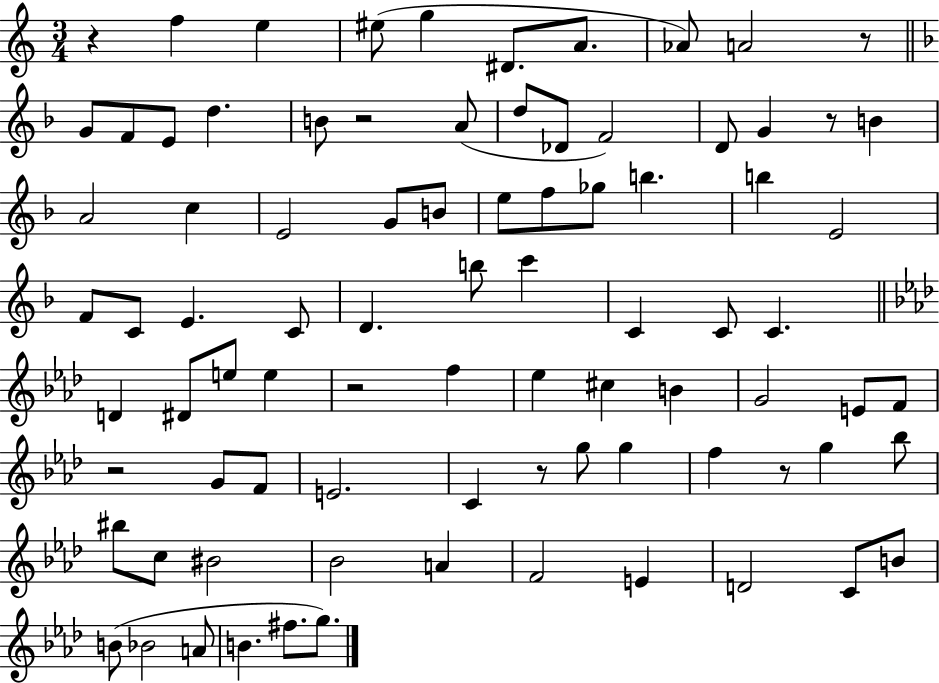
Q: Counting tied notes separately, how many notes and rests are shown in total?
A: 85